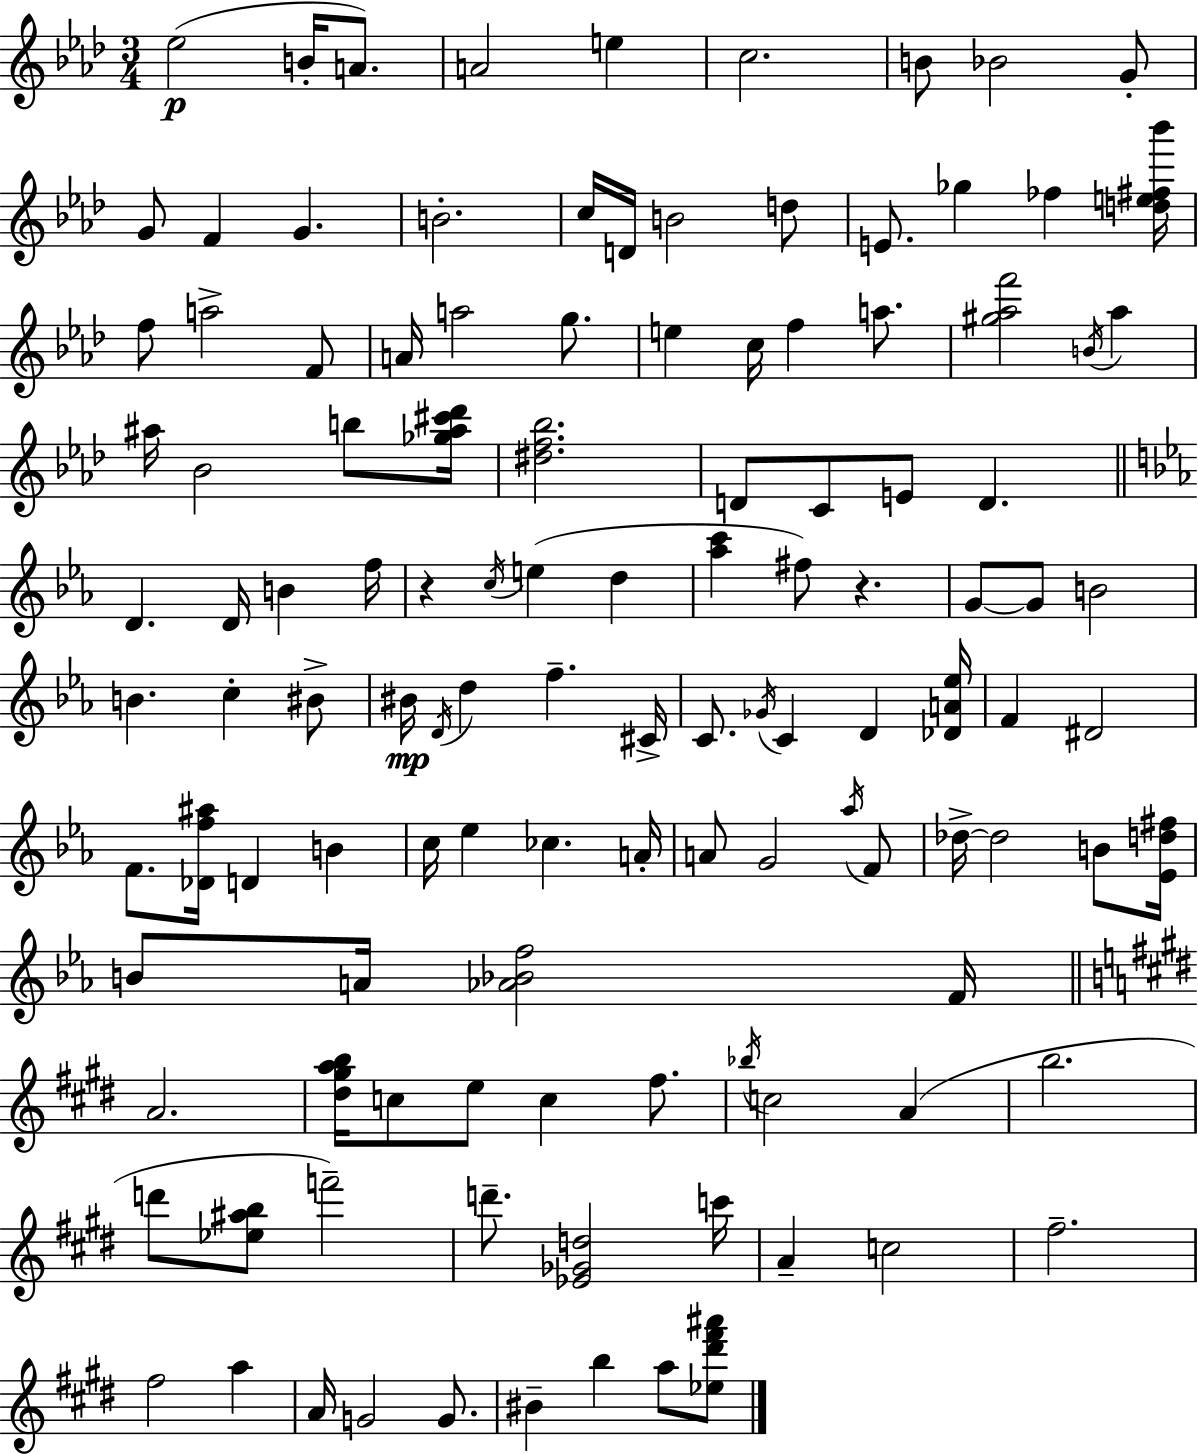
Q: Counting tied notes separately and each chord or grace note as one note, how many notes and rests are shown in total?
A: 120